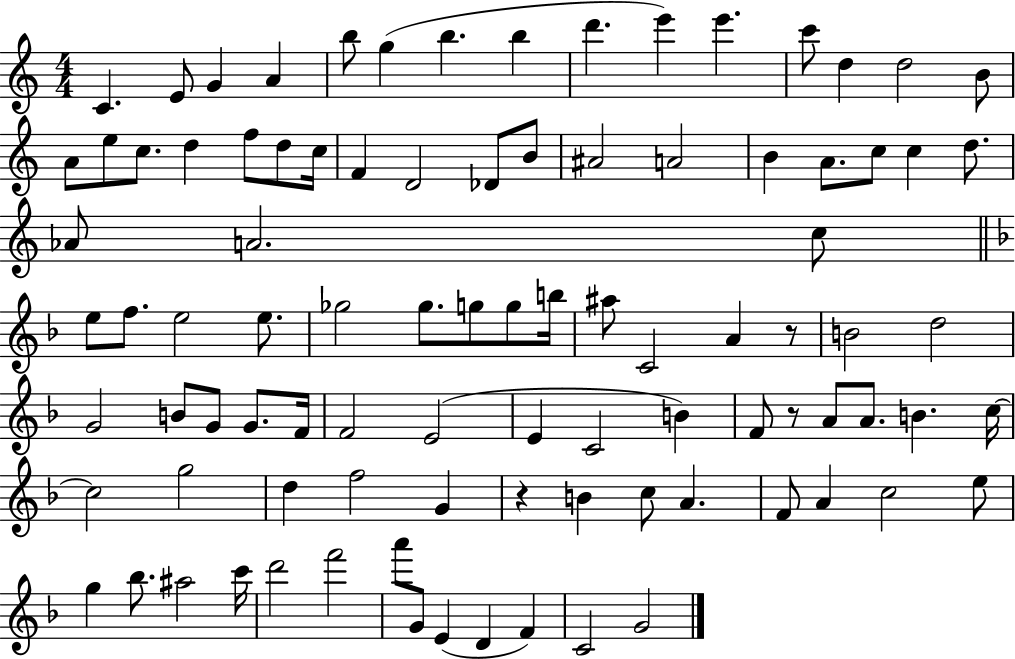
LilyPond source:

{
  \clef treble
  \numericTimeSignature
  \time 4/4
  \key c \major
  c'4. e'8 g'4 a'4 | b''8 g''4( b''4. b''4 | d'''4. e'''4) e'''4. | c'''8 d''4 d''2 b'8 | \break a'8 e''8 c''8. d''4 f''8 d''8 c''16 | f'4 d'2 des'8 b'8 | ais'2 a'2 | b'4 a'8. c''8 c''4 d''8. | \break aes'8 a'2. c''8 | \bar "||" \break \key f \major e''8 f''8. e''2 e''8. | ges''2 ges''8. g''8 g''8 b''16 | ais''8 c'2 a'4 r8 | b'2 d''2 | \break g'2 b'8 g'8 g'8. f'16 | f'2 e'2( | e'4 c'2 b'4) | f'8 r8 a'8 a'8. b'4. c''16~ | \break c''2 g''2 | d''4 f''2 g'4 | r4 b'4 c''8 a'4. | f'8 a'4 c''2 e''8 | \break g''4 bes''8. ais''2 c'''16 | d'''2 f'''2 | a'''8 g'8 e'4( d'4 f'4) | c'2 g'2 | \break \bar "|."
}